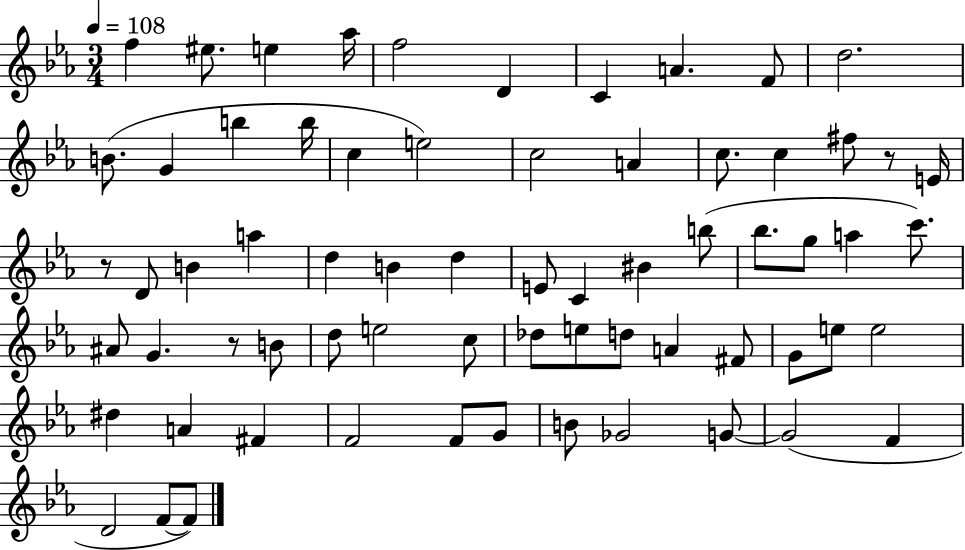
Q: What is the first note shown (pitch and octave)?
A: F5